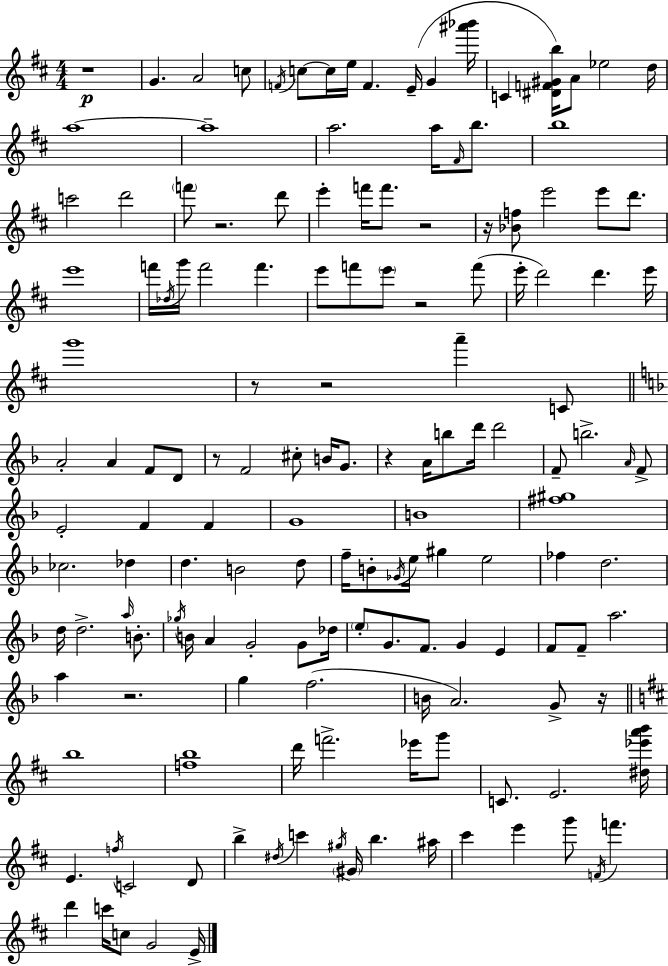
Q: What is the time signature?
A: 4/4